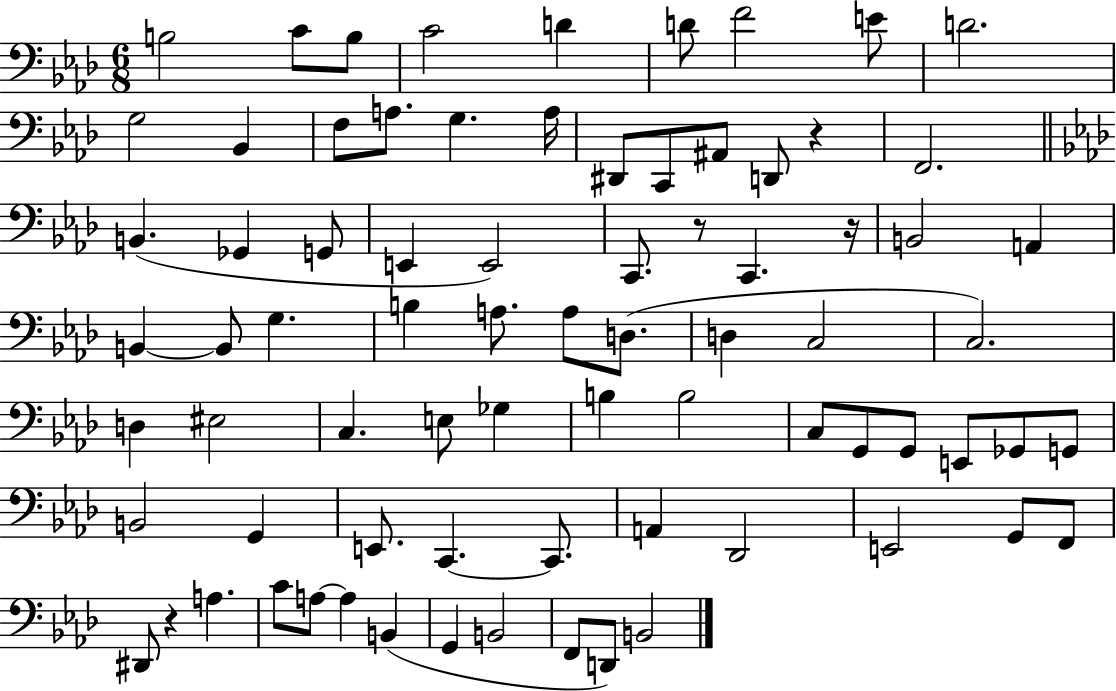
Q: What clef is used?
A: bass